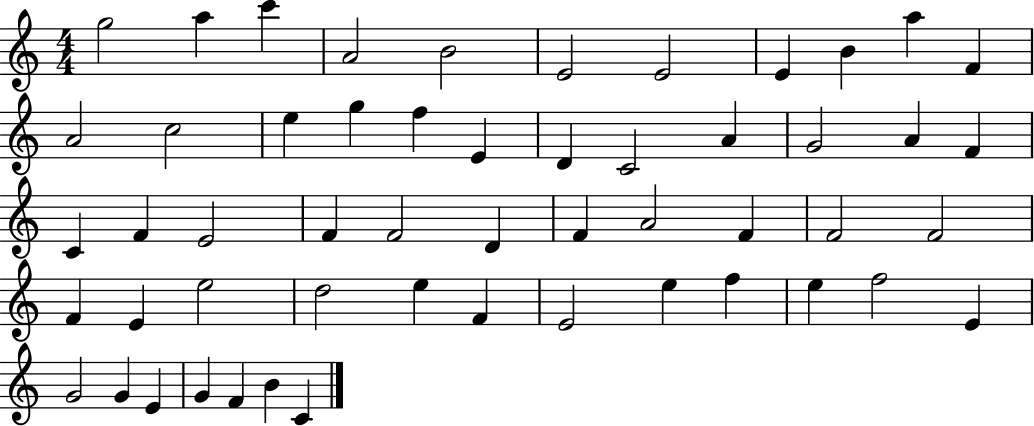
{
  \clef treble
  \numericTimeSignature
  \time 4/4
  \key c \major
  g''2 a''4 c'''4 | a'2 b'2 | e'2 e'2 | e'4 b'4 a''4 f'4 | \break a'2 c''2 | e''4 g''4 f''4 e'4 | d'4 c'2 a'4 | g'2 a'4 f'4 | \break c'4 f'4 e'2 | f'4 f'2 d'4 | f'4 a'2 f'4 | f'2 f'2 | \break f'4 e'4 e''2 | d''2 e''4 f'4 | e'2 e''4 f''4 | e''4 f''2 e'4 | \break g'2 g'4 e'4 | g'4 f'4 b'4 c'4 | \bar "|."
}